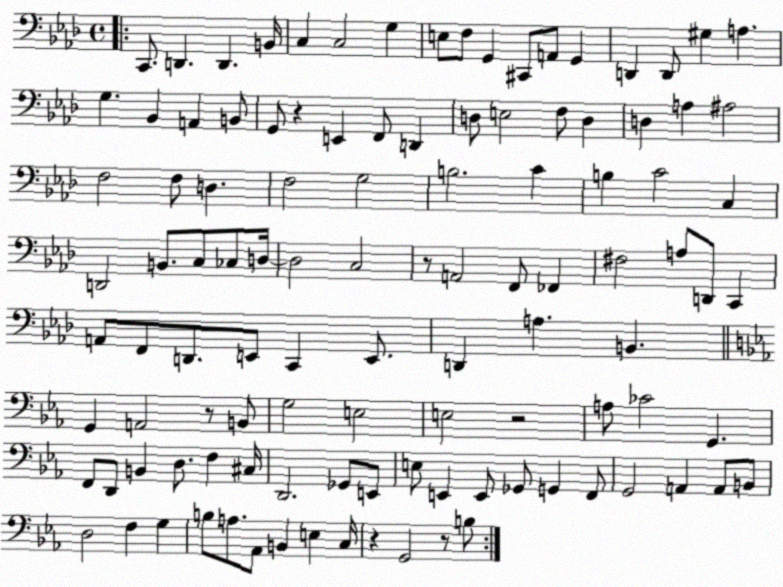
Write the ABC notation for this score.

X:1
T:
M:C
L:1/8
K:Ab clef=bass
|: C,,3/2 =D,,3 =D,,3 =B,,/2 | C,2 C,4 G,2 | =E, F, G,,2 ^C,, =A,, G,,2 | =D,,2 =D,, ^G,2 =A,3 |
G,3 B,,2 =A,,2 =B,, | G,, z2 =E,,2 F,, =D,,2 | =D, =E,4 F, =D,2 | =D,2 =A,2 ^A,4 |
F,4 F, =D,3 | F,4 G,4 | =B,6 C2 | =B,2 C4 C,2 |
=D,,4 =B,,3/2 C, _C, =D,/2- | =D,4 C,4 | z =A,,4 F,, _F,,2 | ^F,4 =A, =D,, C,,2 |
=A,, F,, =D,,3/2 =E,, C,,2 =E,,3/2 | =D,,2 =A,3 =B,,3 ||
K:Cm clef=bass
G,,2 =A,,4 z =B,, | G,4 =E,4 | =E,4 z4 | =A, _C4 G,,3 |
F,, D,, =B,,2 D,3/2 F,2 ^C,/2 | D,,6 _G,, =E,, | =E, =E,,2 =E,, _G,, =G,,2 F,, | G,,4 =A,,2 =A,, =B,, |
D,4 F,2 G,2 | =B, =A,3/2 _A,, =B,,2 =E,2 C,/2 | z2 G,,4 z =B, :|